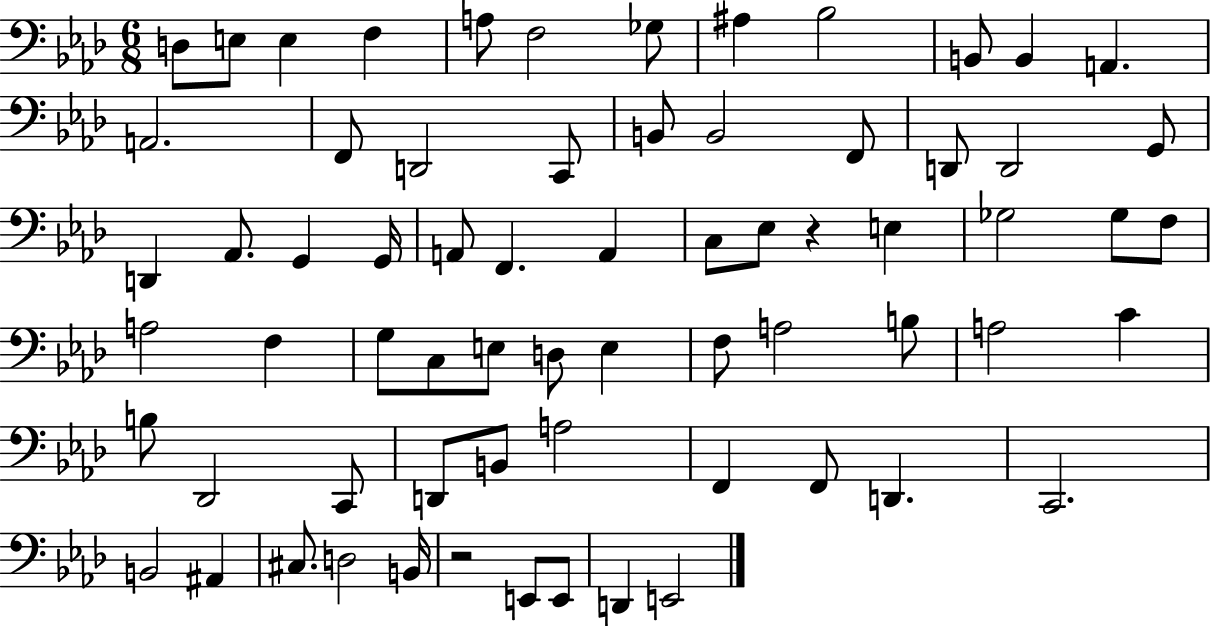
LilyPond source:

{
  \clef bass
  \numericTimeSignature
  \time 6/8
  \key aes \major
  d8 e8 e4 f4 | a8 f2 ges8 | ais4 bes2 | b,8 b,4 a,4. | \break a,2. | f,8 d,2 c,8 | b,8 b,2 f,8 | d,8 d,2 g,8 | \break d,4 aes,8. g,4 g,16 | a,8 f,4. a,4 | c8 ees8 r4 e4 | ges2 ges8 f8 | \break a2 f4 | g8 c8 e8 d8 e4 | f8 a2 b8 | a2 c'4 | \break b8 des,2 c,8 | d,8 b,8 a2 | f,4 f,8 d,4. | c,2. | \break b,2 ais,4 | cis8. d2 b,16 | r2 e,8 e,8 | d,4 e,2 | \break \bar "|."
}